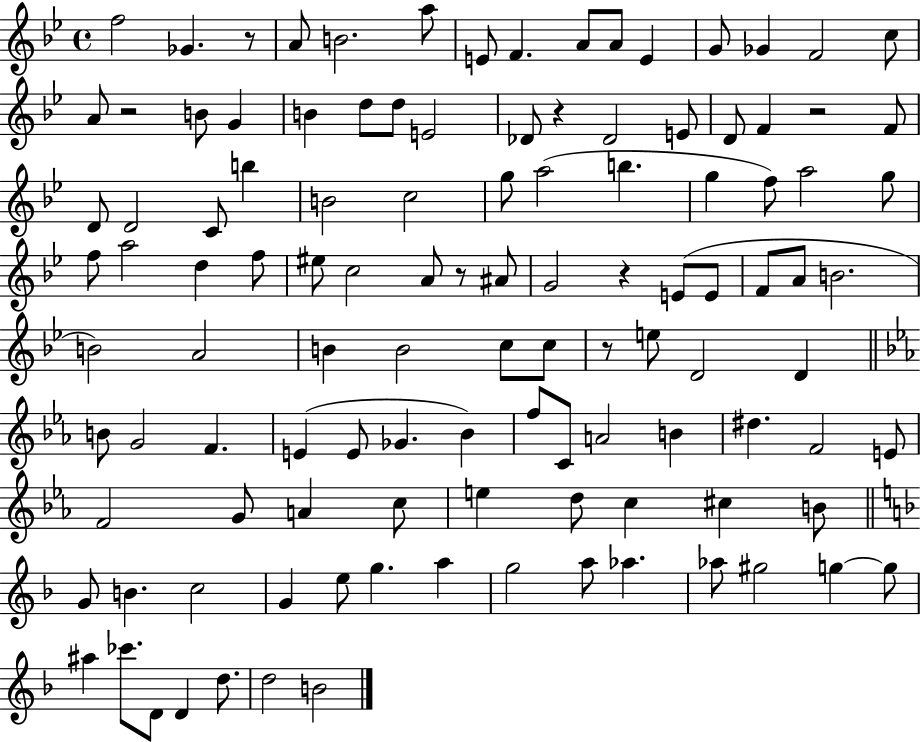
{
  \clef treble
  \time 4/4
  \defaultTimeSignature
  \key bes \major
  f''2 ges'4. r8 | a'8 b'2. a''8 | e'8 f'4. a'8 a'8 e'4 | g'8 ges'4 f'2 c''8 | \break a'8 r2 b'8 g'4 | b'4 d''8 d''8 e'2 | des'8 r4 des'2 e'8 | d'8 f'4 r2 f'8 | \break d'8 d'2 c'8 b''4 | b'2 c''2 | g''8 a''2( b''4. | g''4 f''8) a''2 g''8 | \break f''8 a''2 d''4 f''8 | eis''8 c''2 a'8 r8 ais'8 | g'2 r4 e'8( e'8 | f'8 a'8 b'2. | \break b'2) a'2 | b'4 b'2 c''8 c''8 | r8 e''8 d'2 d'4 | \bar "||" \break \key c \minor b'8 g'2 f'4. | e'4( e'8 ges'4. bes'4) | f''8 c'8 a'2 b'4 | dis''4. f'2 e'8 | \break f'2 g'8 a'4 c''8 | e''4 d''8 c''4 cis''4 b'8 | \bar "||" \break \key d \minor g'8 b'4. c''2 | g'4 e''8 g''4. a''4 | g''2 a''8 aes''4. | aes''8 gis''2 g''4~ g''8 | \break ais''4 ces'''8. d'8 d'4 d''8. | d''2 b'2 | \bar "|."
}